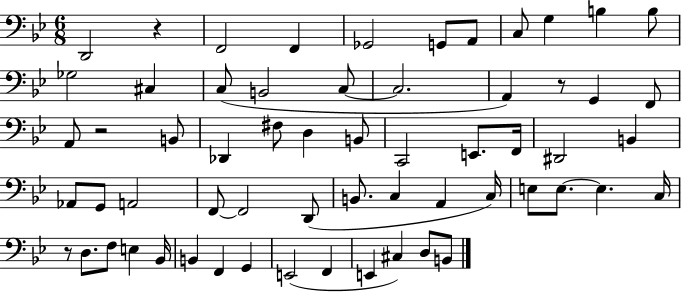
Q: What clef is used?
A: bass